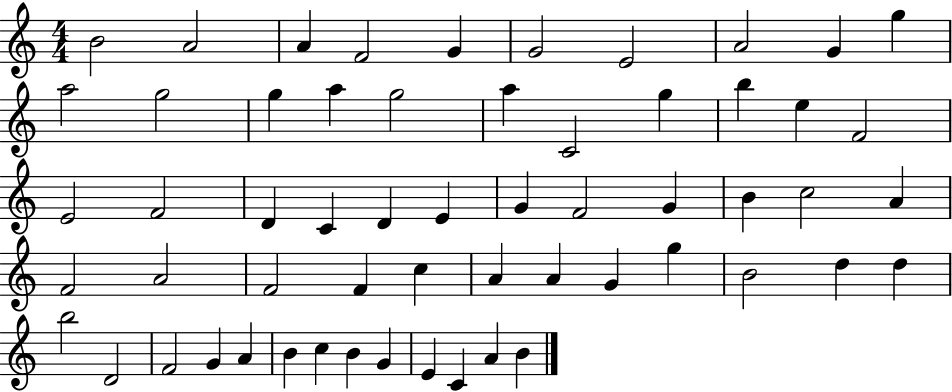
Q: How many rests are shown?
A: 0